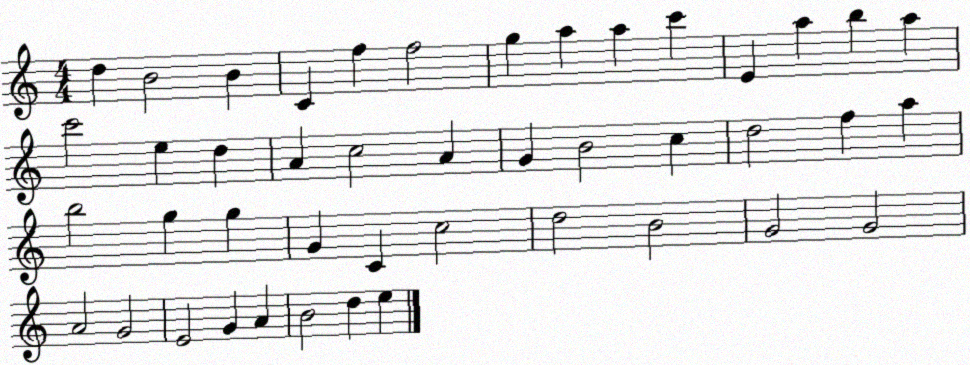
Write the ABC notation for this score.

X:1
T:
M:4/4
L:1/8
K:C
d2 B4 B2 | C2 f2 f4 | g2 a2 a2 c'2 | E2 a2 b2 a2 |
c'4 e2 d2 | A2 c4 A2 | G2 B4 c2 | d4 f2 a2 |
b4 g2 g2 | G2 C2 c4 | d4 B4 | G4 G4 |
A4 G4 | E4 G2 A2 | B4 d2 e2 |]